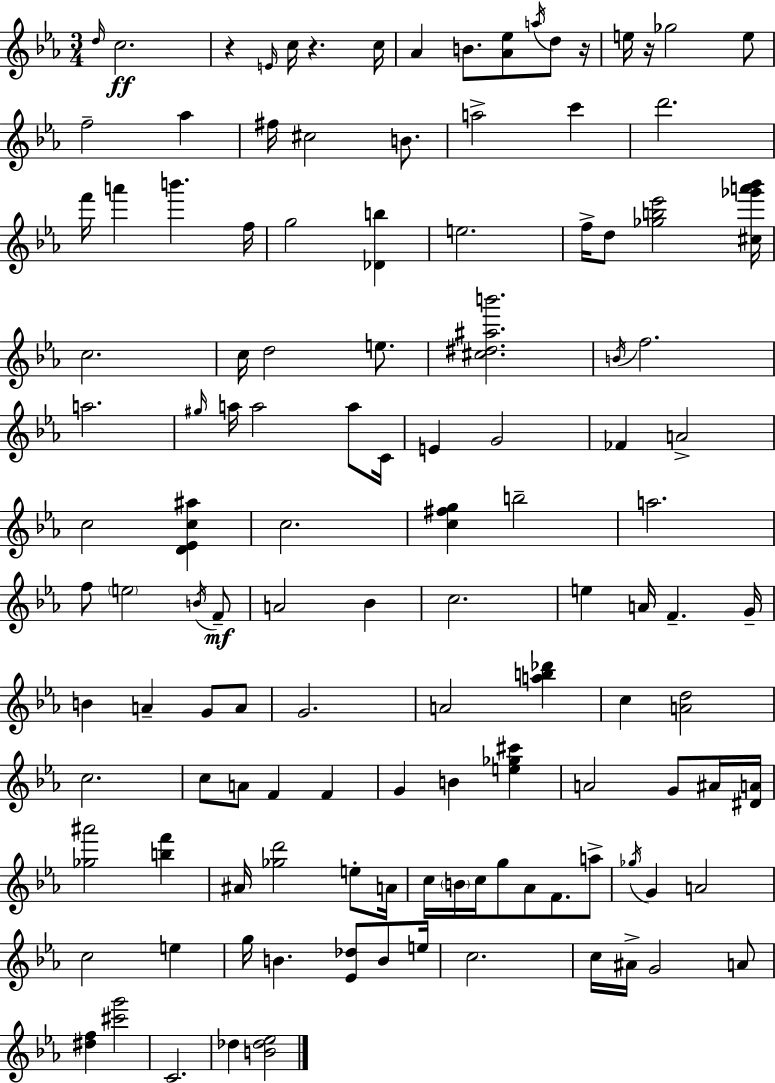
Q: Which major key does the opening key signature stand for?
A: Eb major